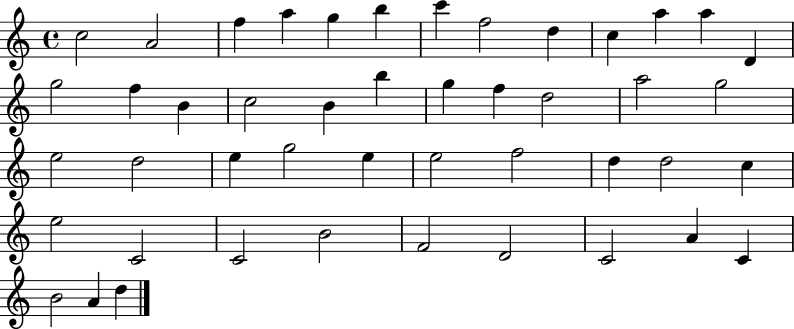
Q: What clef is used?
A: treble